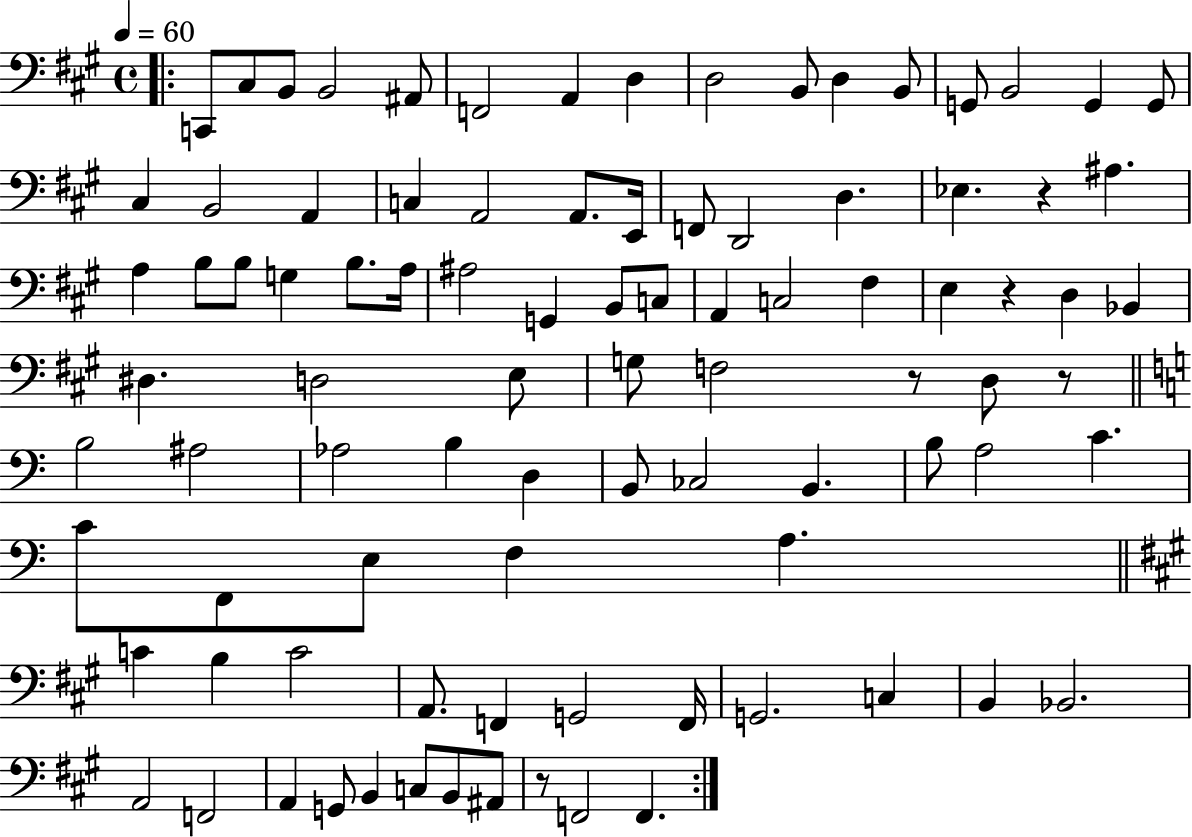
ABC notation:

X:1
T:
M:C
L:1/8
Q:1/4=60
K:A clef=bass
|: =C,, ^C, B,, B,,4 ^A,, | =F,,4 A,,2 D,2 | D,4 B,, D,2 B,, | =G,, B,,4 =G,,2 =G,, |
C,2 B,,4 A,,2 | =C,2 A,,4 A,,3/2 E,,/2 | =F,, D,,4 D,3 | _E,3 z2 ^A,3 |
A,2 B, B, =G,2 B,3/2 A,/2 | ^A,4 =G,,2 B,, =C, | A,,2 =C,4 F,2 | E,2 z2 D,2 _B,,2 |
^D,3 =D,4 E, | =G, =F,4 z D, z ||
K:C clef=bass
B,4 ^A,4 | _A,4 B,2 D,2 | B,, _C,4 B,,3 | B, A,4 C3 |
C F,, E, F,2 A,3 ||
K:A clef=bass
=C2 B,2 =C4 | A,,3/2 =F,,2 =G,,4 =F,,/2 | =G,,6 =C,2 | B,,2 _B,,6 |
A,,4 =F,,4 | A,,2 =G,, B,,2 =C, B,, ^A,, | z =F,,4 =F,,3 :|